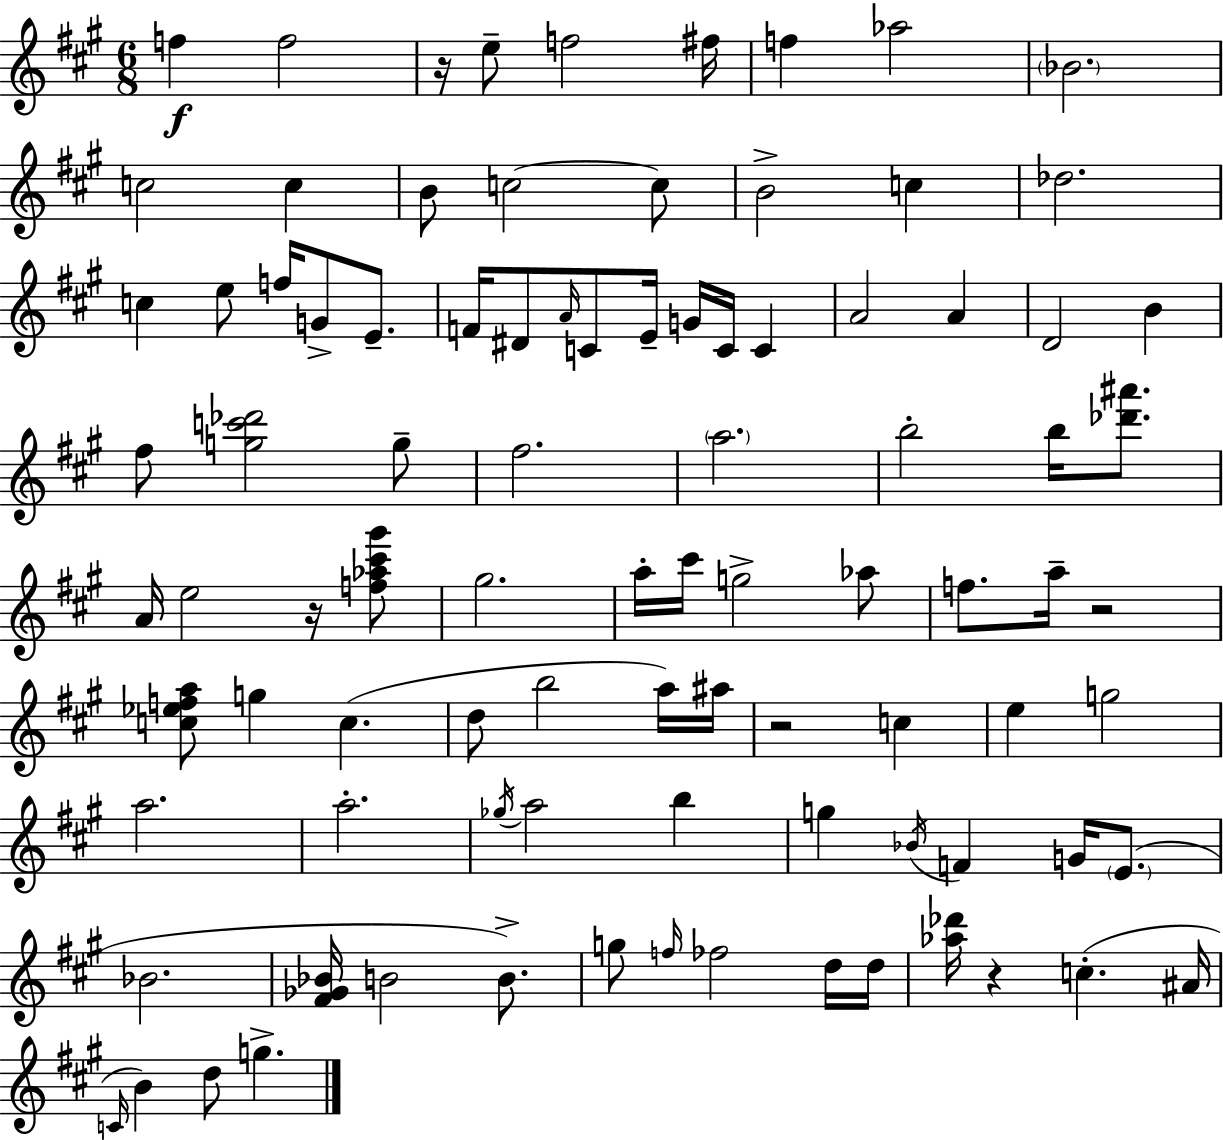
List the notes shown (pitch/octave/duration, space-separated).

F5/q F5/h R/s E5/e F5/h F#5/s F5/q Ab5/h Bb4/h. C5/h C5/q B4/e C5/h C5/e B4/h C5/q Db5/h. C5/q E5/e F5/s G4/e E4/e. F4/s D#4/e {A4/s} C4/e E4/s G4/s C4/s C4/q A4/h A4/q D4/h B4/q F#5/e [G5,C6,Db6]/h G5/e F#5/h. A5/h. B5/h B5/s [Db6,A#6]/e. A4/s E5/h R/s [F5,Ab5,C#6,G#6]/e G#5/h. A5/s C#6/s G5/h Ab5/e F5/e. A5/s R/h [C5,Eb5,F5,A5]/e G5/q C5/q. D5/e B5/h A5/s A#5/s R/h C5/q E5/q G5/h A5/h. A5/h. {Gb5/s} A5/h B5/q G5/q {Bb4/s} F4/q G4/s E4/e. Bb4/h. [F#4,Gb4,Bb4]/s B4/h B4/e. G5/e {F5/s} Fb5/h D5/s D5/s [Ab5,Db6]/s R/q C5/q. A#4/s {C4/s} B4/q D5/e G5/q.